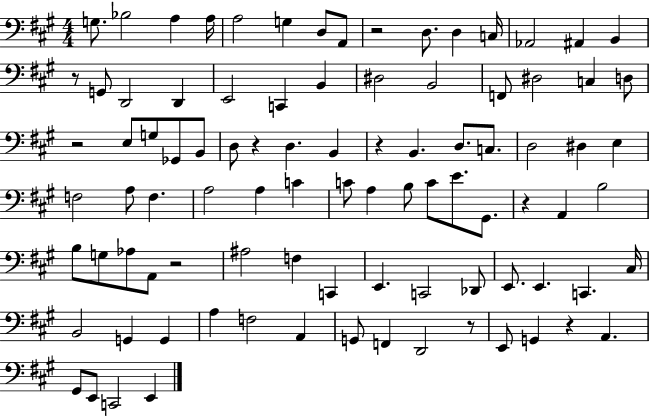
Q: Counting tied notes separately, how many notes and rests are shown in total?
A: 92